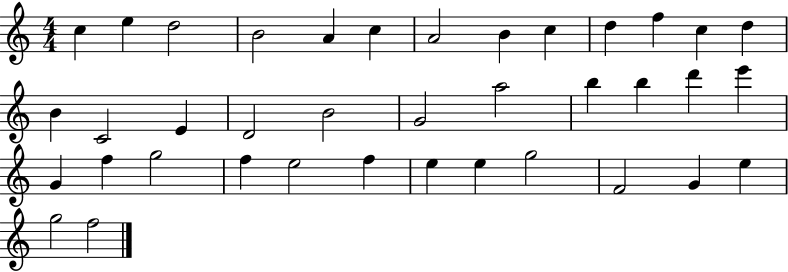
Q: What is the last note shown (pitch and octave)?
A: F5